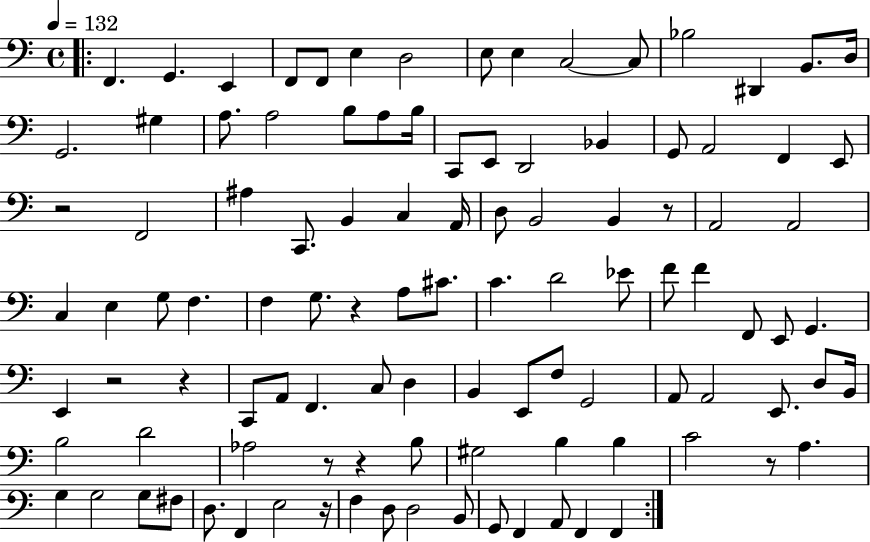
F2/q. G2/q. E2/q F2/e F2/e E3/q D3/h E3/e E3/q C3/h C3/e Bb3/h D#2/q B2/e. D3/s G2/h. G#3/q A3/e. A3/h B3/e A3/e B3/s C2/e E2/e D2/h Bb2/q G2/e A2/h F2/q E2/e R/h F2/h A#3/q C2/e. B2/q C3/q A2/s D3/e B2/h B2/q R/e A2/h A2/h C3/q E3/q G3/e F3/q. F3/q G3/e. R/q A3/e C#4/e. C4/q. D4/h Eb4/e F4/e F4/q F2/e E2/e G2/q. E2/q R/h R/q C2/e A2/e F2/q. C3/e D3/q B2/q E2/e F3/e G2/h A2/e A2/h E2/e. D3/e B2/s B3/h D4/h Ab3/h R/e R/q B3/e G#3/h B3/q B3/q C4/h R/e A3/q. G3/q G3/h G3/e F#3/e D3/e. F2/q E3/h R/s F3/q D3/e D3/h B2/e G2/e F2/q A2/e F2/q F2/q